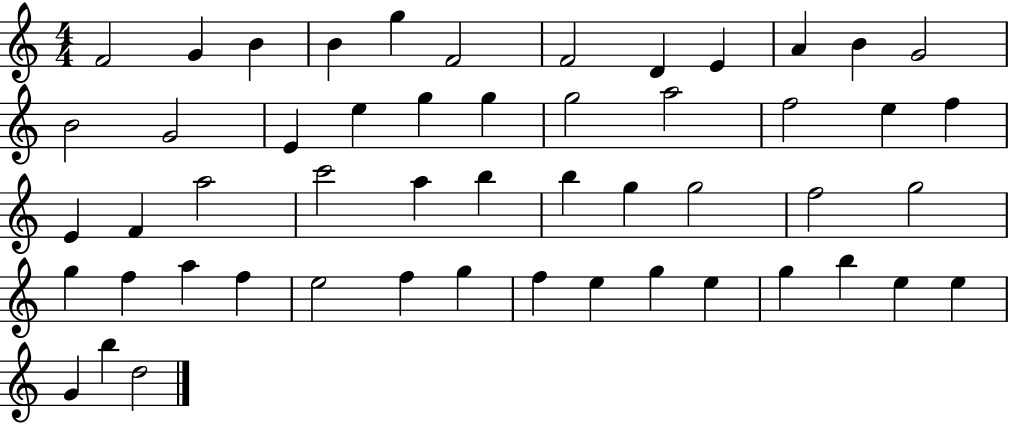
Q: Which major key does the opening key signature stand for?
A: C major